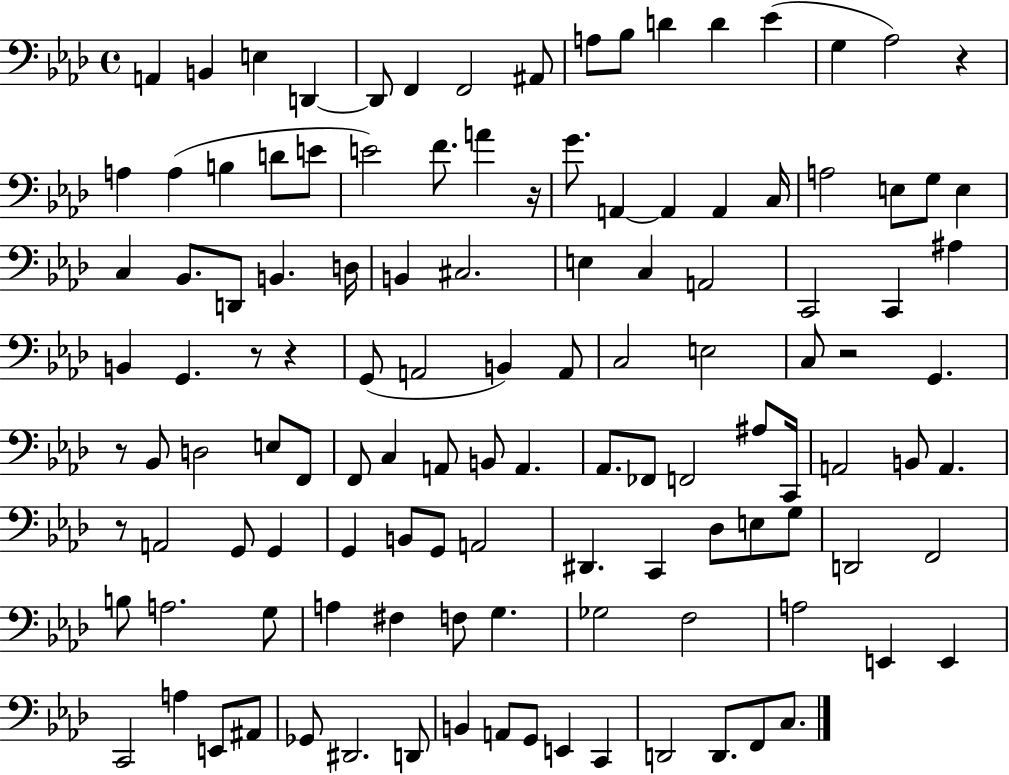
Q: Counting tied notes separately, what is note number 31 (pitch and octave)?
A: G3